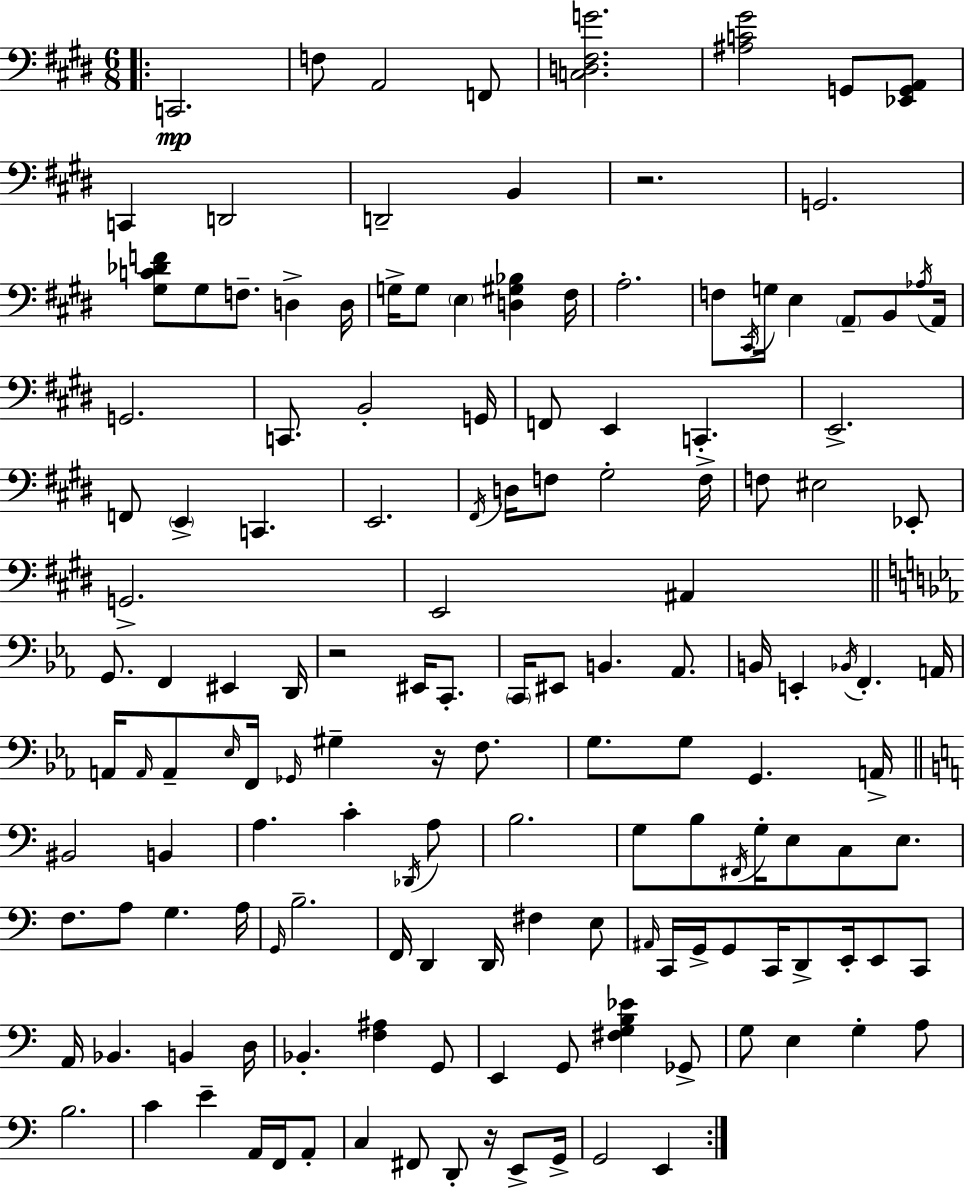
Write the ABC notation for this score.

X:1
T:
M:6/8
L:1/8
K:E clef=bass
|: !mp!=C,,6 | =F, A,,4 =F,, | [=C,=D,F,=G]6 | [^A,=CG]4 =G,, [_E,,=G,,=A,,] |
=C,,2 =D,,4 | !tenuto!=D,,4 B,,2 | z6 | =G,,6 |
[G,=C_D=F] G, !tenuto!=F,3/2 !accent!=D,2 =D,/2 | !accent!=G,/2 =G, E,2 [=D,^G,_B,]2 F,/2 | .A,6 | =F, {/C,,/2} =G,/2 E,2 !tenuto!A,, B,, {/_A,/2} =A,,/2 |
=G,,6 | =C,,3/2 .B,,4 =G,,/2 | =F,, E,,2 .=C,,3 | !accent!E,,6 |
=F,, !accent!E,,2 =C,,3 | E,,6 | {/F,,/2} =D,/2 =F, .G,4 !accent!=F,/2 | =F, ^E,4 ._E,, |
!accent!=G,,6 | E,,4 ^A,,2 ||
K:Eb clef=bass
G,,3/2 F,,2 ^E,,2 D,,/2 | z4 ^E,,/2 .C,,3/2 | C,,/2 ^E,, =B,,3 A,,3/2 | =B,,/2 .=E,,2 {/_B,,/2} .F,,3 =A,,/2 |
=A,,/2 {=A,,/2} !tenuto!=A,, {E,/2} F,,/2 {_G,,/2} !tenuto!^G,2 z/2 F,3/2 | G,3/2 G, G,,3 !accent!=A,,/2 ||
K:C clef=bass
^B,,4 =B,,2 | A,3 .C2 {/_D,,/2} A, | B,6 | G, B, {/^F,,/2} .G,/2 E, C, E,3/2 |
F,3/2 A, G,3 A,/2 | {G,,/2} !tenuto!B,6 | F,,/2 D,,2 D,,/2 ^F,2 E, | {^A,,/2} C,,/2 !accent!G,,/2 G,, C,,/2 !accent!D,, .E,,/2 E,, C,, |
A,,/2 _B,,3 =B,,2 D,/2 | ._B,,3 [F,^A,]2 G,, | E,,2 G,, [^F,G,B,_E]2 !accent!_G,, | G, E,2 .G,2 A, |
B,6 | C2 !tenuto!E2 A,,/2 F,,/2 .A,, | C,2 ^F,, .D,, z/2 !accent!E,, !accent!G,,/2 | G,,4 E,,2 :|